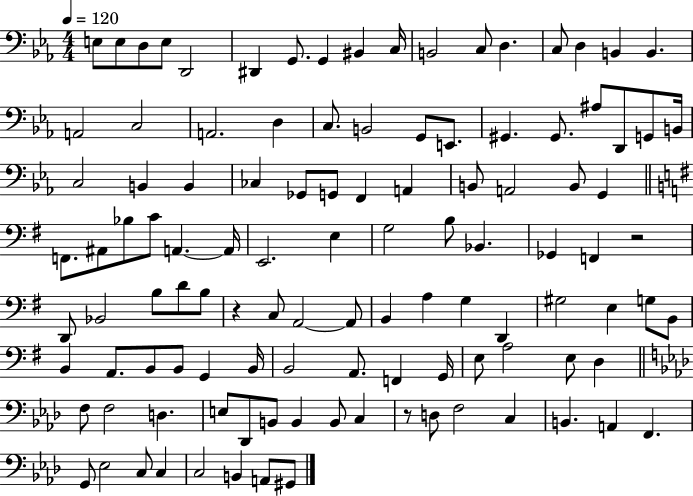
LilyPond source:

{
  \clef bass
  \numericTimeSignature
  \time 4/4
  \key ees \major
  \tempo 4 = 120
  e8 e8 d8 e8 d,2 | dis,4 g,8. g,4 bis,4 c16 | b,2 c8 d4. | c8 d4 b,4 b,4. | \break a,2 c2 | a,2. d4 | c8. b,2 g,8 e,8. | gis,4. gis,8. ais8 d,8 g,8 b,16 | \break c2 b,4 b,4 | ces4 ges,8 g,8 f,4 a,4 | b,8 a,2 b,8 g,4 | \bar "||" \break \key g \major f,8. ais,8 bes8 c'8 a,4.~ a,16 | e,2. e4 | g2 b8 bes,4. | ges,4 f,4 r2 | \break d,8 bes,2 b8 d'8 b8 | r4 c8 a,2~ a,8 | b,4 a4 g4 d,4 | gis2 e4 g8 b,8 | \break b,4 a,8. b,8 b,8 g,4 b,16 | b,2 a,8. f,4 g,16 | e8 a2 e8 d4 | \bar "||" \break \key f \minor f8 f2 d4. | e8 des,8 b,8 b,4 b,8 c4 | r8 d8 f2 c4 | b,4. a,4 f,4. | \break g,8 ees2 c8 c4 | c2 b,4 a,8 gis,8 | \bar "|."
}